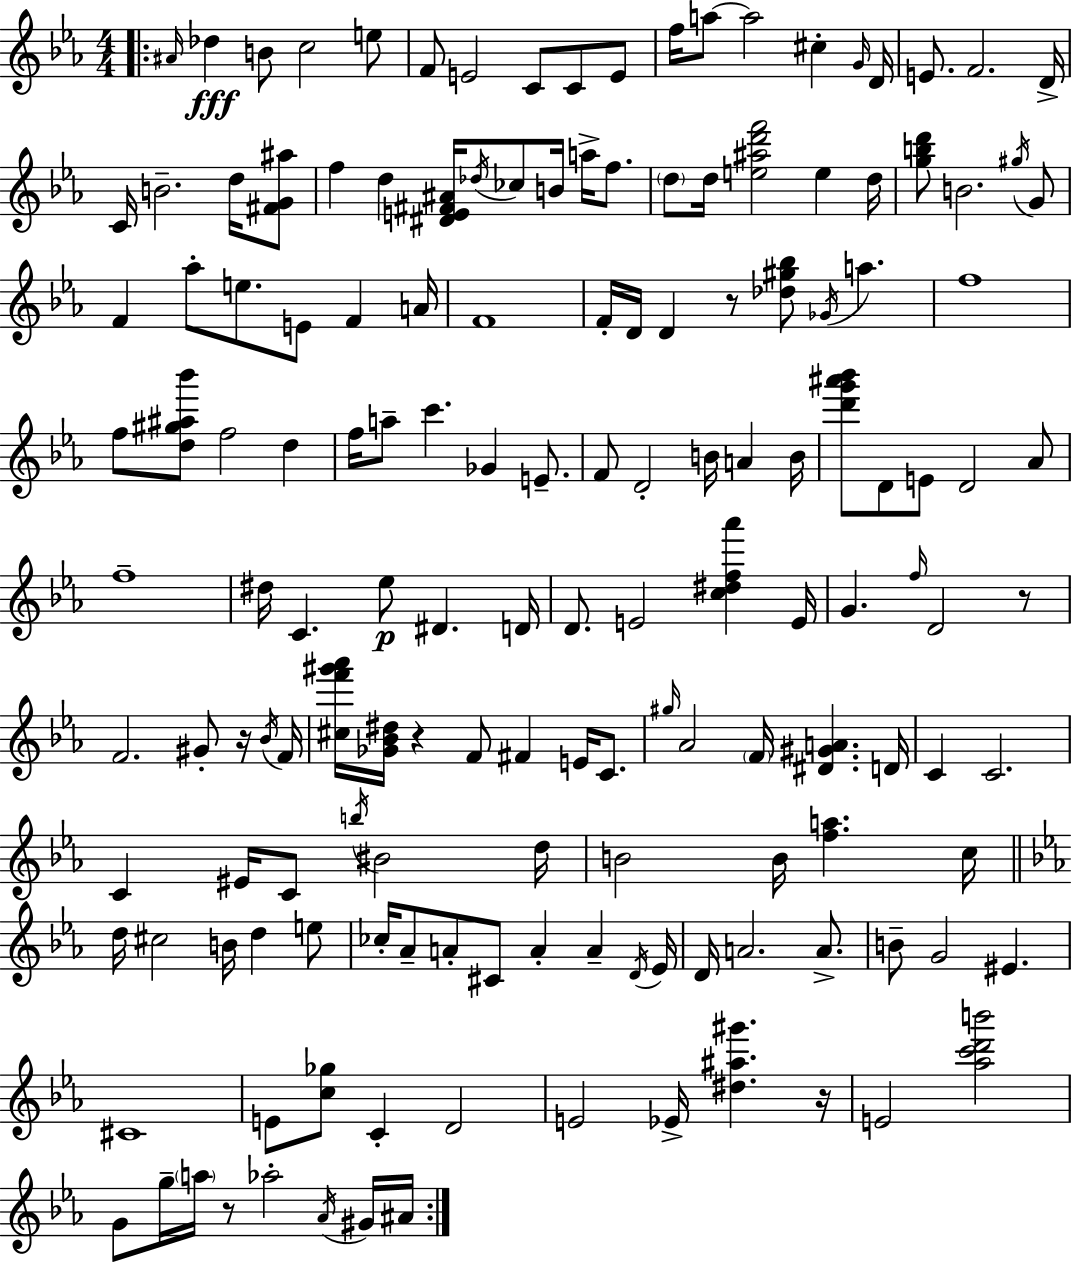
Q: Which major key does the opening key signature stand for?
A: Eb major